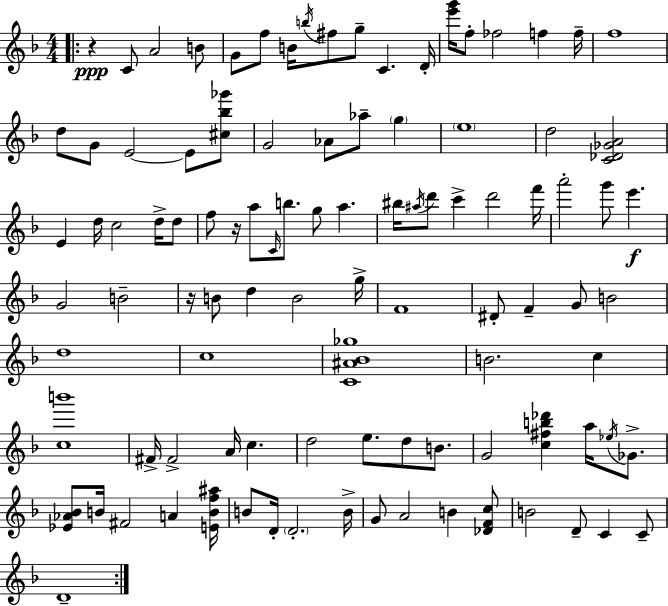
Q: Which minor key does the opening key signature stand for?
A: D minor